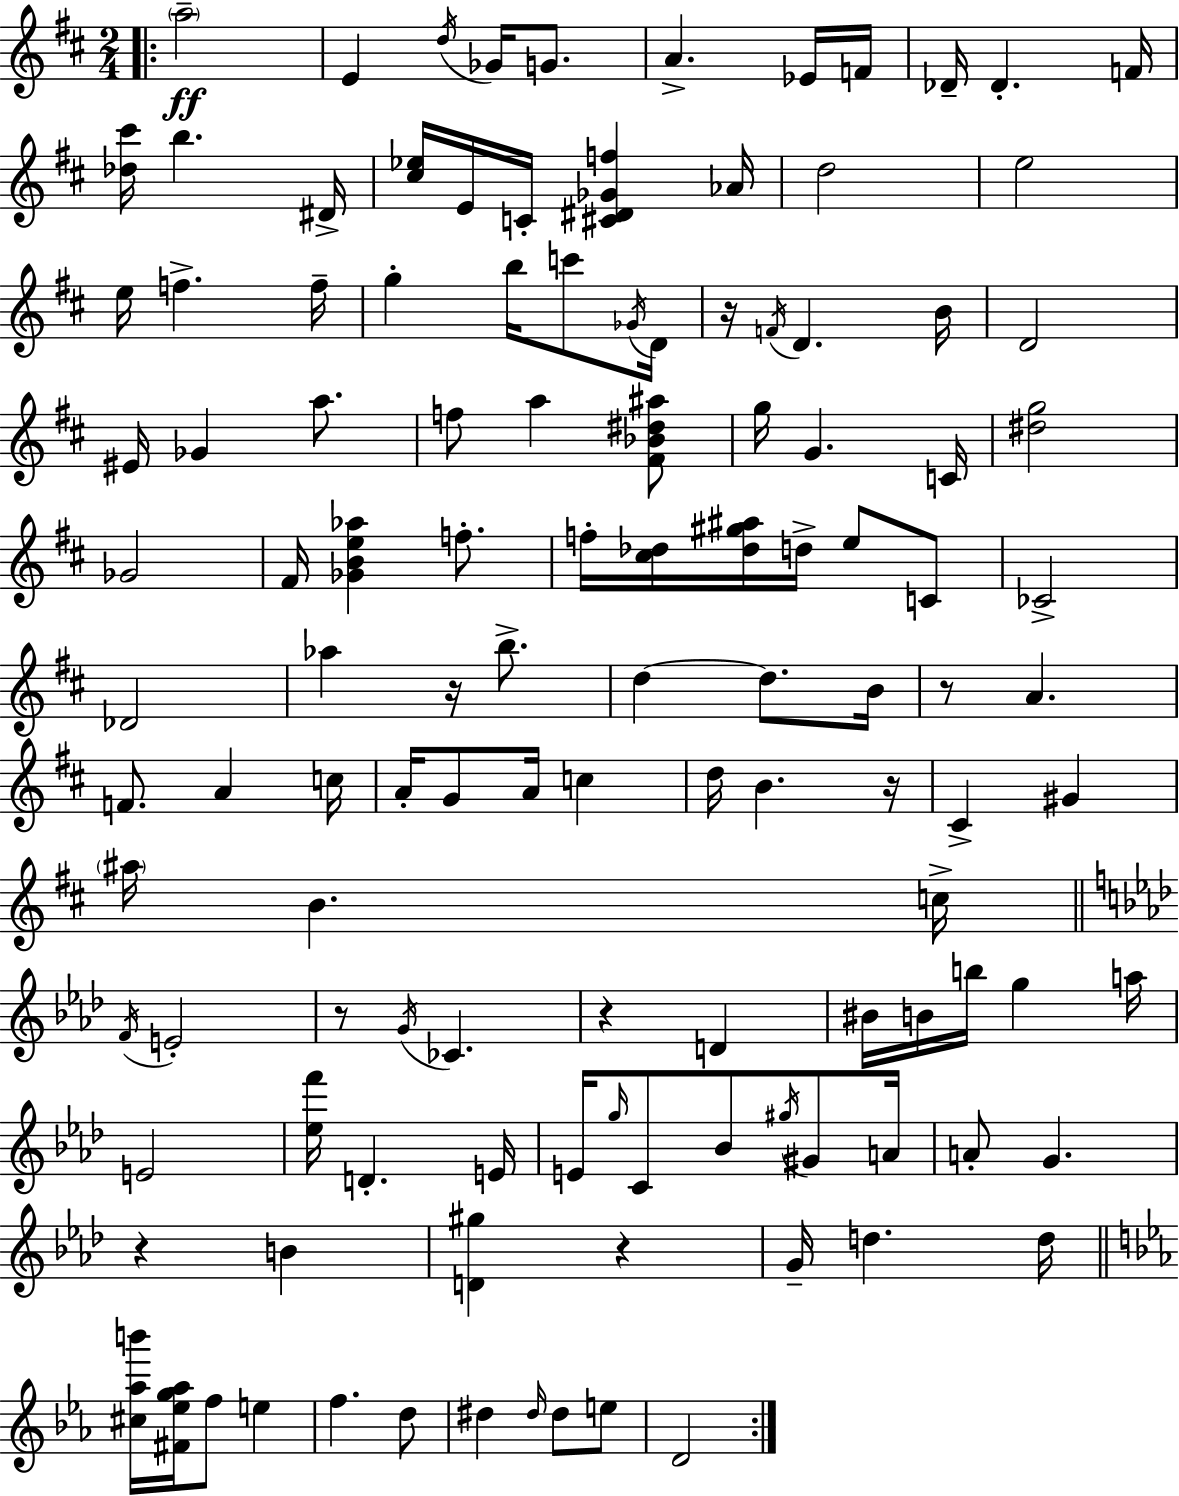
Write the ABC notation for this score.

X:1
T:
M:2/4
L:1/8
K:D
|: !ff!!tenuto!a4 | E2 {/d/2} _G/2 =G3/2 | !accent!A3 _E/2 =F/2 | !tenuto!_D/2 ._D3 =F/2 |
[_dc']/2 b3 !accent!^D/2 | [c_e]/2 =E/2 .=C/2 [^C^D_G=f]2 _A/2 | d4 | e4 |
e/2 !accent!=f3 !tenuto!=f/2 | .g2 b/2 =c' {/_G/2} D/2 | z/2 {/=F/2} D3 B/2 | D4 |
^E/2 _G2 a3/2 | =f a2 [^F_B^d^a] | g/2 G3 =C/2 | [^dg]4 |
_G4 | F/2 [_GBe_a]2 .=f3/2 | .=f/2 [c_d]/2 [_d^g^a]/2 !accent!=d/2 e =C | !accent!_C4 |
_D4 | _a2 z/2 !accent!b3/2 | d2- d3/2 B/2 | z A3 |
=F3/2 A2 =c/2 | .A/2 G A/2 =c2 | d/2 B3 z/2 | !accent!C2 ^G2 |
^a/2 B3 !accent!=c/2 ||
K:Fm
{/F/2} .=E4 | z {/G/2} _C3 | z2 =D2 | ^B/2 =B/2 =b/2 g2 =a/2 |
=E4 | [ef']/2 .=D3 =E/2 | =E/2 {g/2} C B {/^g/2} ^G =A/2 | .=A G3 |
z2 =B2 | [=D^g]2 z2 | !tenuto!G/2 =d3 =d/2 ||
K:Eb
[^ca=b']/2 [^Fega]/2 =f =e2 | f3 d | ^d2 {^d/2} ^d =e | D4 :|